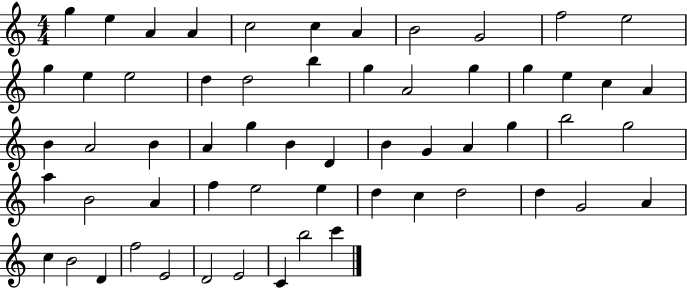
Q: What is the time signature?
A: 4/4